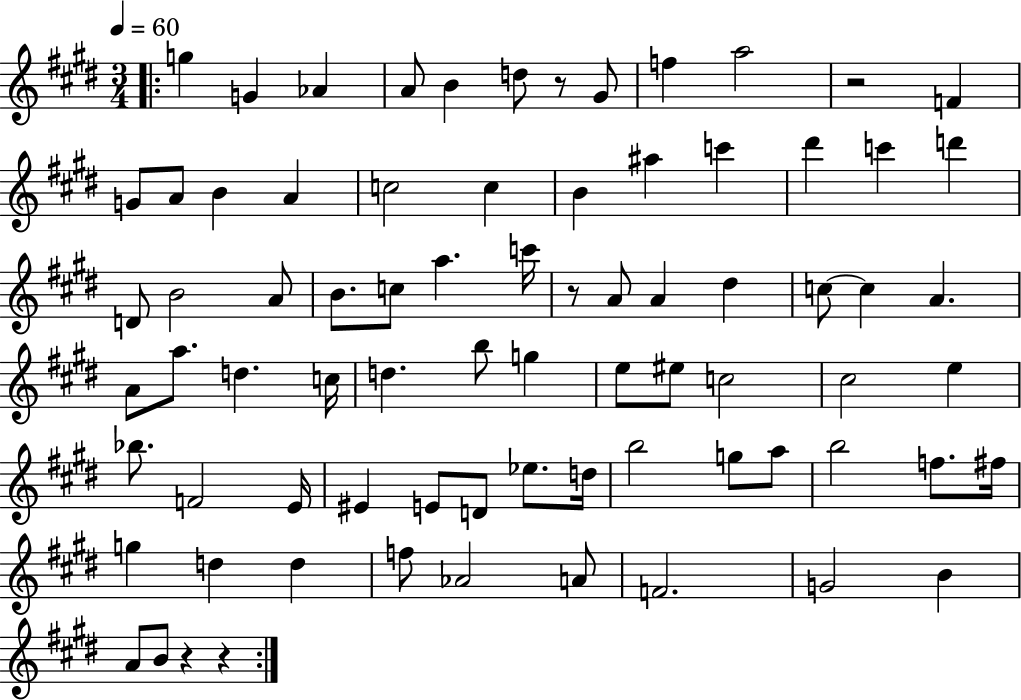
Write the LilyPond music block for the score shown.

{
  \clef treble
  \numericTimeSignature
  \time 3/4
  \key e \major
  \tempo 4 = 60
  \repeat volta 2 { \bar ".|:" g''4 g'4 aes'4 | a'8 b'4 d''8 r8 gis'8 | f''4 a''2 | r2 f'4 | \break g'8 a'8 b'4 a'4 | c''2 c''4 | b'4 ais''4 c'''4 | dis'''4 c'''4 d'''4 | \break d'8 b'2 a'8 | b'8. c''8 a''4. c'''16 | r8 a'8 a'4 dis''4 | c''8~ c''4 a'4. | \break a'8 a''8. d''4. c''16 | d''4. b''8 g''4 | e''8 eis''8 c''2 | cis''2 e''4 | \break bes''8. f'2 e'16 | eis'4 e'8 d'8 ees''8. d''16 | b''2 g''8 a''8 | b''2 f''8. fis''16 | \break g''4 d''4 d''4 | f''8 aes'2 a'8 | f'2. | g'2 b'4 | \break a'8 b'8 r4 r4 | }
}